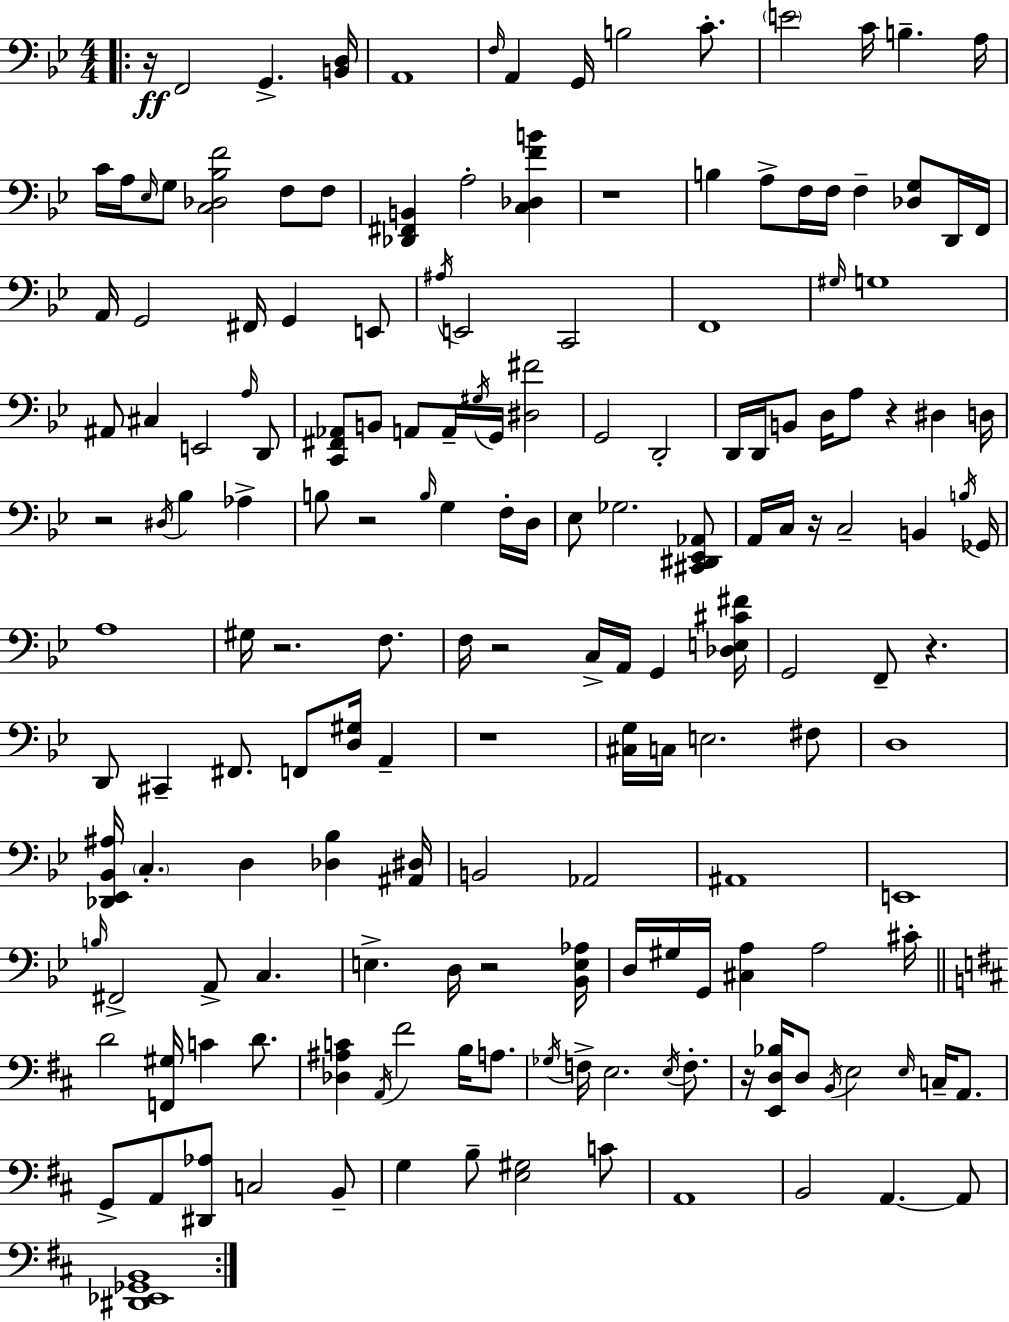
{
  \clef bass
  \numericTimeSignature
  \time 4/4
  \key g \minor
  \repeat volta 2 { \bar ".|:" r16\ff f,2 g,4.-> <b, d>16 | a,1 | \grace { f16 } a,4 g,16 b2 c'8.-. | \parenthesize e'2 c'16 b4.-- a16 | \break c'16 a16 \grace { ees16 } g8 <c des bes f'>2 f8 f8 | <des, fis, b,>4 a2-. <c des f' b'>4 | r1 | b4 a8-> f16 f16 f4-- <des g>8 d,16 f,16 | \break a,16 g,2 fis,16 g,4 e,8 | \acciaccatura { ais16 } e,2 c,2 | f,1 | \grace { gis16 } g1 | \break ais,8 cis4 e,2 \grace { a16 } d,8 | <c, fis, aes,>8 b,8 a,8 a,16-- \acciaccatura { gis16 } g,16 <dis fis'>2 | g,2 d,2-. | d,16 d,16 b,8 d16 a8 r4 dis4 d16 | \break r2 \acciaccatura { dis16 } bes4 aes4-> | b8 r2 \grace { b16 } g4 f16-. d16 | ees8 ges2. <cis, dis, ees, aes,>8 | a,16 c16 r16 c2-- b,4 \acciaccatura { b16 } ges,16 | \break a1 | gis16 r2. f8. | f16 r2 c16-> a,16 g,4 <des e cis' fis'>16 | g,2 f,8-- r4. | \break d,8 cis,4-- fis,8. f,8 <d gis>16 a,4-- | r1 | <cis g>16 c16 e2. fis8 | d1 | \break <des, ees, bes, ais>16 \parenthesize c4.-. d4 <des bes>4 <ais, dis>16 | b,2 aes,2 | ais,1 | e,1 | \break \grace { b16 } fis,2-> a,8-> c4. | e4.-> d16 r2 <bes, e aes>16 | d16 gis16 g,16 <cis a>4 a2 cis'16-. | \bar "||" \break \key d \major d'2 <f, gis>16 c'4 d'8. | <des ais c'>4 \acciaccatura { a,16 } fis'2 b16 a8. | \acciaccatura { ges16 } f16-> e2. \acciaccatura { e16 } f8.-. | r16 <e, d bes>16 d8 \acciaccatura { b,16 } e2 \grace { e16 } c16-- a,8. | \break g,8-> a,8 <dis, aes>8 c2 b,8-- | g4 b8-- <e gis>2 c'8 | a,1 | b,2 a,4.~ a,8 | \break <dis, ees, ges, b,>1 | }
}